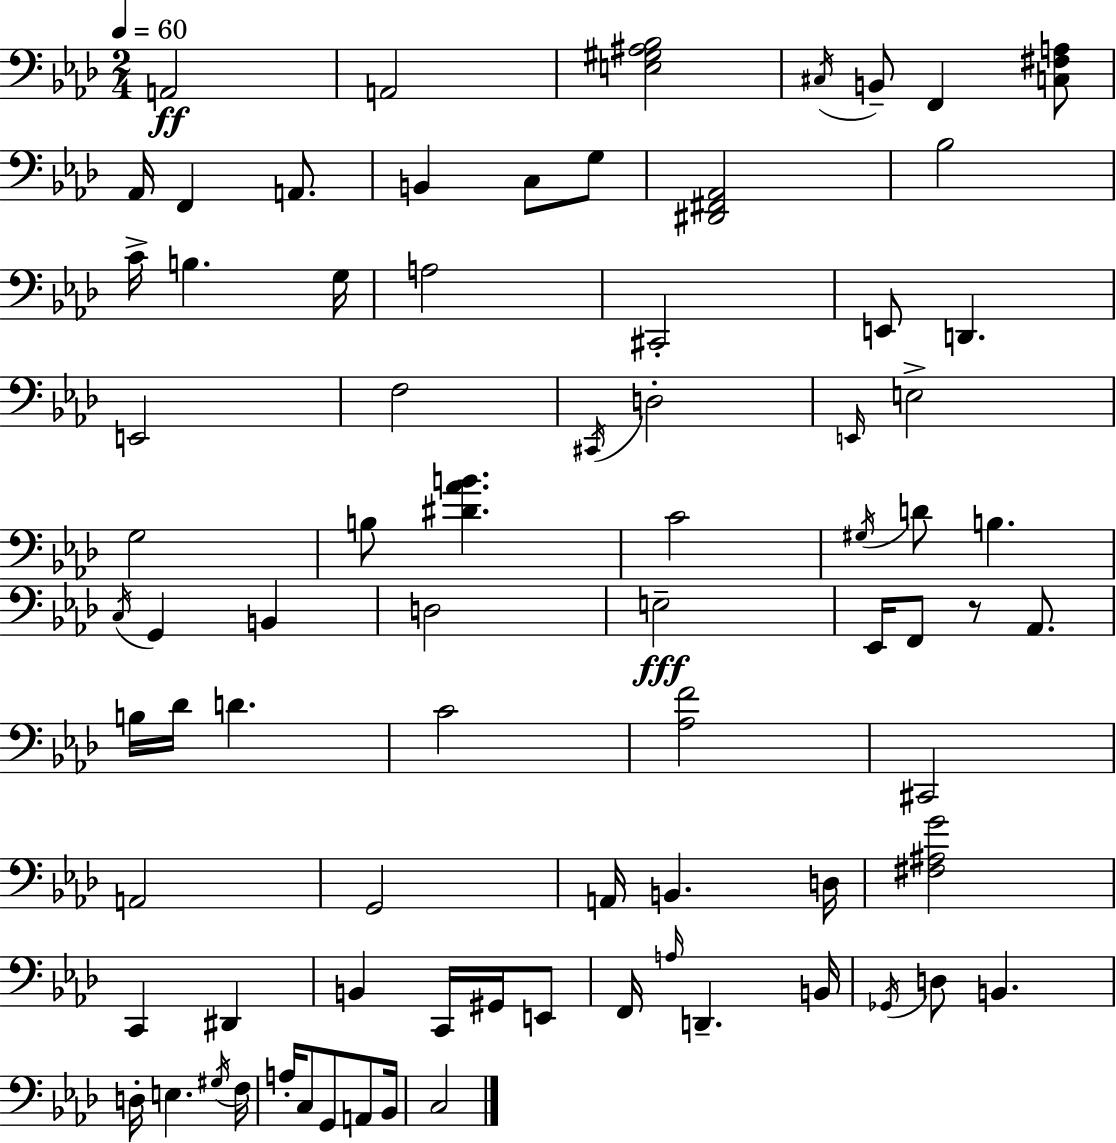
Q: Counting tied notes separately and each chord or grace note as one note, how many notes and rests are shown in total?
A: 79